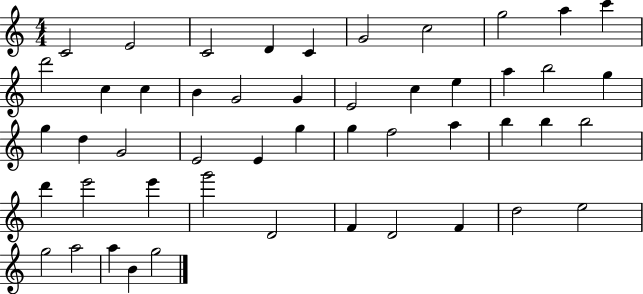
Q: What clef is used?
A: treble